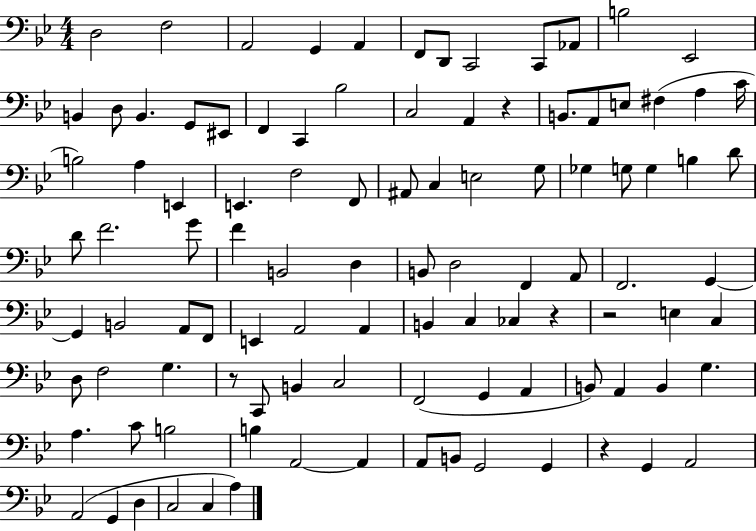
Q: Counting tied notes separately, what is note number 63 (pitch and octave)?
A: B2